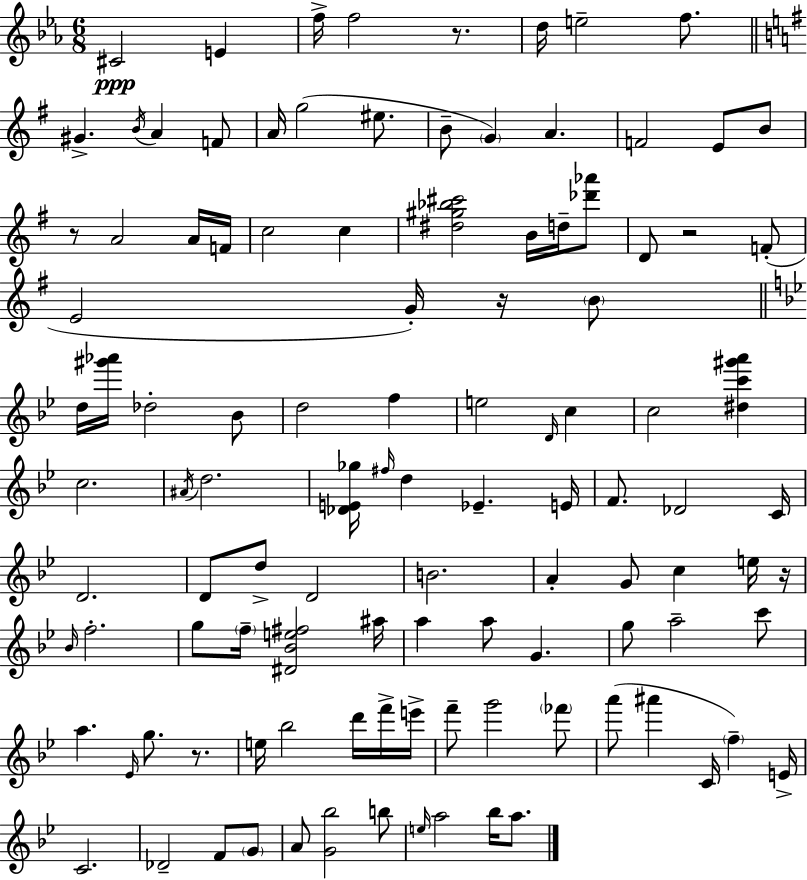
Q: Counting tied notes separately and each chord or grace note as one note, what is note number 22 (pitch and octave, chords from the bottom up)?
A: A4